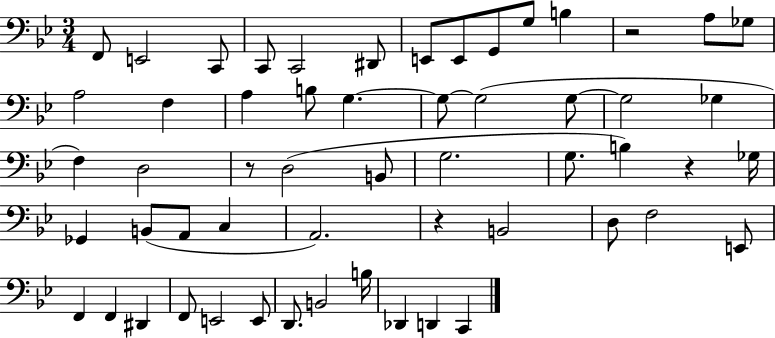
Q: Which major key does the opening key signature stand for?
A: Bb major